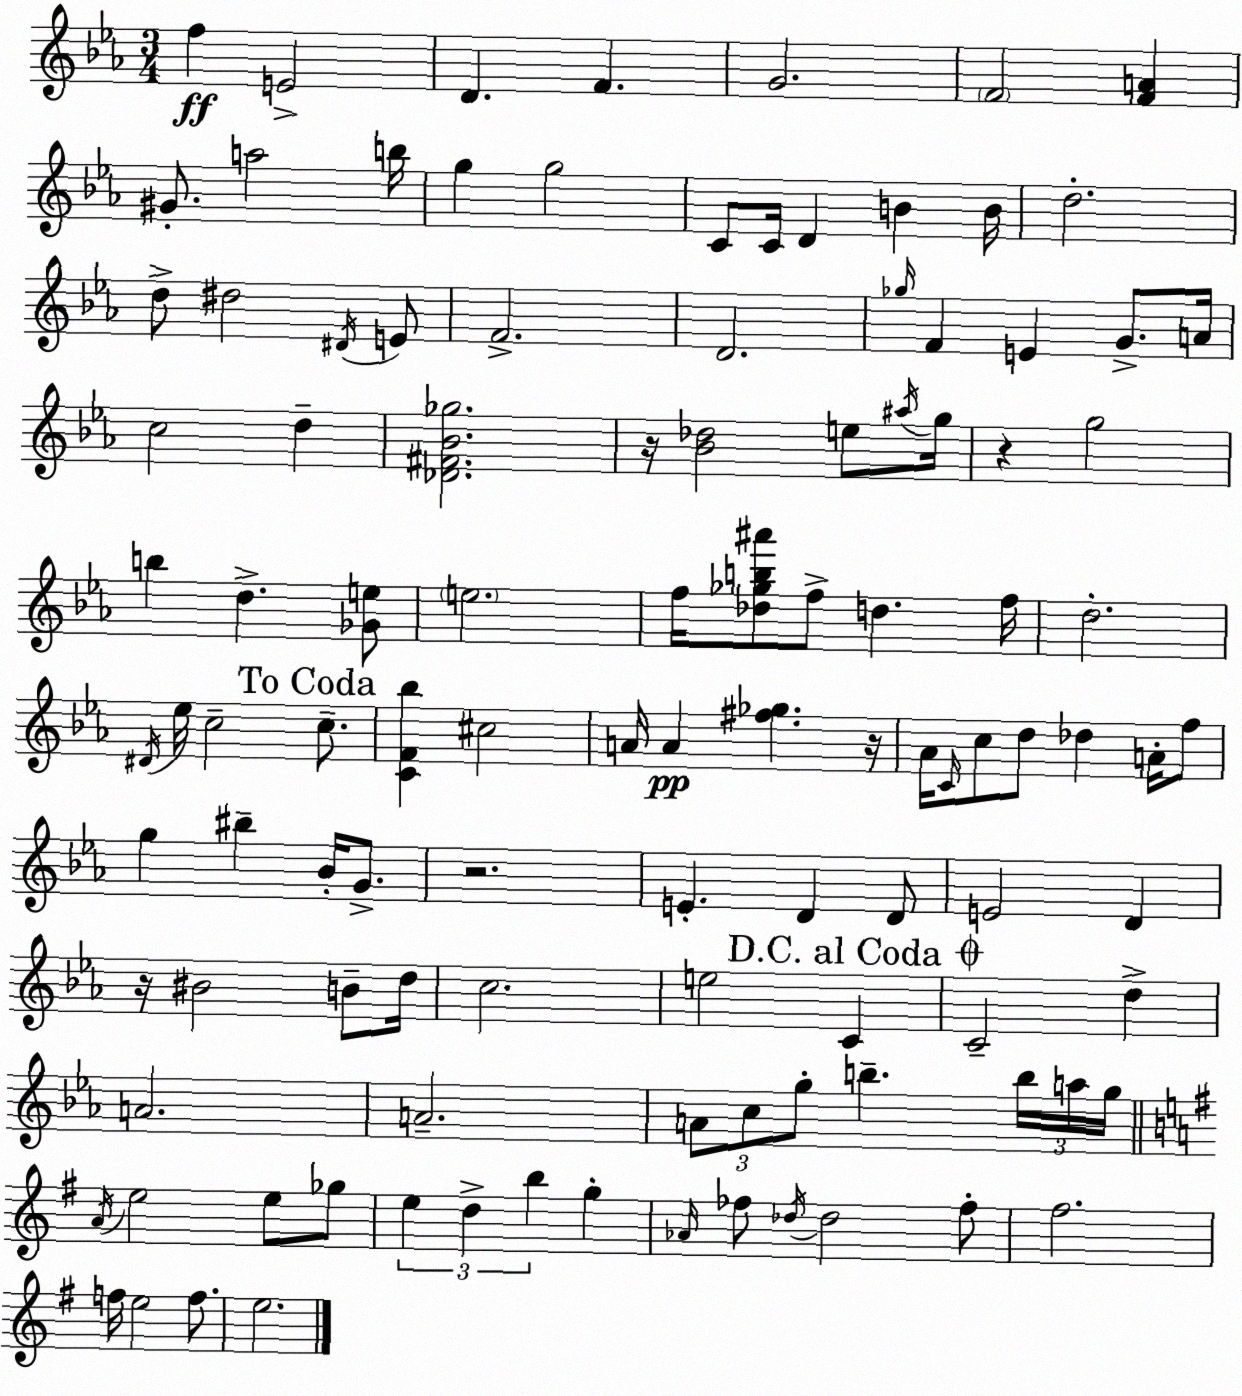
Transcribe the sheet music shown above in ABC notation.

X:1
T:
M:3/4
L:1/8
K:Eb
!ff!f2 !accent!=E4 | D3 F3 | G6 | F4 [F=A]2 |
.^G3/2 =a4 =b/2 | g2 g4 | C C/2 D2 =B2 =B/2 | .d6 |
!accent!d ^d4 {/^D/2} =E | !accent!F6 | D6 | {_g/2} F2 =E2 !accent!=G3/2 =A/2 |
c4 !tenuto!d2 | [_D^FB_g]6 | z/2 [B_d]4 =e {/^a/2} g/2 | z2 g4 |
=b2 !accent!d3 [_G=e] | =e6 | f/2 [_d_g=b^a'] !accent!f =d3 f/2 | .d6 |
{/^D/2} e/2 !tenuto!c4 !tenuto!c3/2 "^To Coda"| [CFb]2 ^c4 | =A/2 !pp!=A2 [^f_g]3 z/2 | A/2 {C/2} c d _d2 .=A/2 f |
g2 !tenuto!^b2 ._B/2 !accent!G3/2 | z6 | .=E3 D2 D | =E4 D2 |
z/2 ^B4 !tenuto!=B d/2 | c6 | =e4 C2 "^D.C. al Coda"| !coda!!tenuto!C4 !accent!d2 |
=A6 | !tenuto!=A6 | (3=A c .g !tenuto!=b3 (3=b/2 =a/2 g/2 ||
K:G
{/A/2} e4 e _g | (3e2 !accent!d2 b2 .g2 | {_A/2} _f {/_d/2} _d4 ._f | f6 |
=f/2 e4 =f3/2 | e6 |]